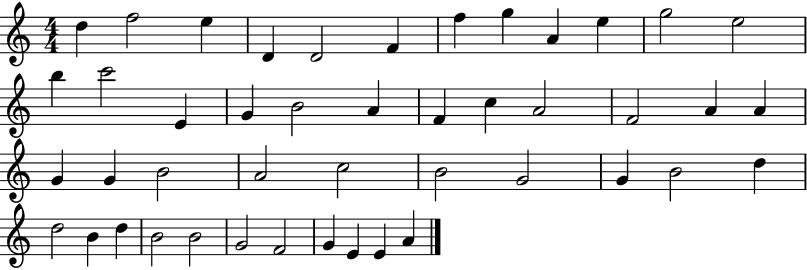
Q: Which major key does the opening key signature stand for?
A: C major